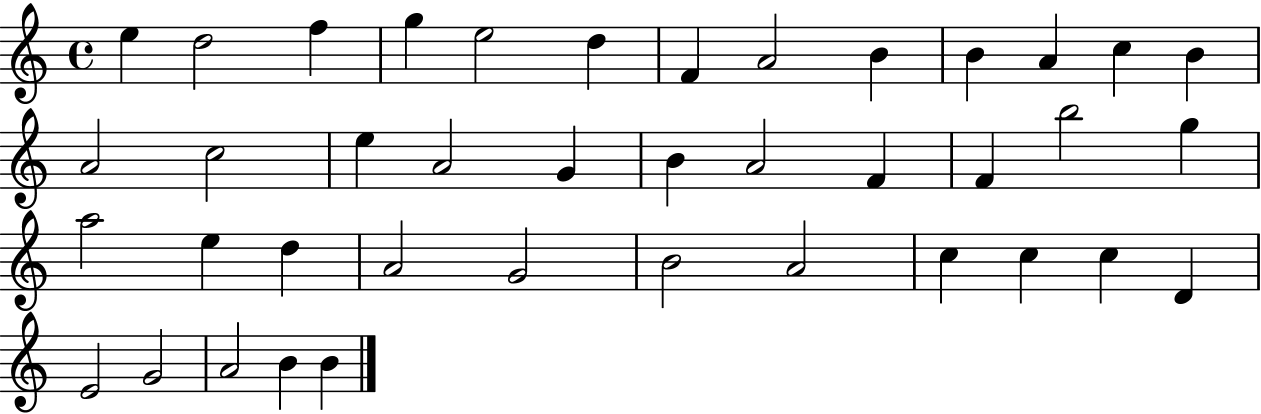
E5/q D5/h F5/q G5/q E5/h D5/q F4/q A4/h B4/q B4/q A4/q C5/q B4/q A4/h C5/h E5/q A4/h G4/q B4/q A4/h F4/q F4/q B5/h G5/q A5/h E5/q D5/q A4/h G4/h B4/h A4/h C5/q C5/q C5/q D4/q E4/h G4/h A4/h B4/q B4/q